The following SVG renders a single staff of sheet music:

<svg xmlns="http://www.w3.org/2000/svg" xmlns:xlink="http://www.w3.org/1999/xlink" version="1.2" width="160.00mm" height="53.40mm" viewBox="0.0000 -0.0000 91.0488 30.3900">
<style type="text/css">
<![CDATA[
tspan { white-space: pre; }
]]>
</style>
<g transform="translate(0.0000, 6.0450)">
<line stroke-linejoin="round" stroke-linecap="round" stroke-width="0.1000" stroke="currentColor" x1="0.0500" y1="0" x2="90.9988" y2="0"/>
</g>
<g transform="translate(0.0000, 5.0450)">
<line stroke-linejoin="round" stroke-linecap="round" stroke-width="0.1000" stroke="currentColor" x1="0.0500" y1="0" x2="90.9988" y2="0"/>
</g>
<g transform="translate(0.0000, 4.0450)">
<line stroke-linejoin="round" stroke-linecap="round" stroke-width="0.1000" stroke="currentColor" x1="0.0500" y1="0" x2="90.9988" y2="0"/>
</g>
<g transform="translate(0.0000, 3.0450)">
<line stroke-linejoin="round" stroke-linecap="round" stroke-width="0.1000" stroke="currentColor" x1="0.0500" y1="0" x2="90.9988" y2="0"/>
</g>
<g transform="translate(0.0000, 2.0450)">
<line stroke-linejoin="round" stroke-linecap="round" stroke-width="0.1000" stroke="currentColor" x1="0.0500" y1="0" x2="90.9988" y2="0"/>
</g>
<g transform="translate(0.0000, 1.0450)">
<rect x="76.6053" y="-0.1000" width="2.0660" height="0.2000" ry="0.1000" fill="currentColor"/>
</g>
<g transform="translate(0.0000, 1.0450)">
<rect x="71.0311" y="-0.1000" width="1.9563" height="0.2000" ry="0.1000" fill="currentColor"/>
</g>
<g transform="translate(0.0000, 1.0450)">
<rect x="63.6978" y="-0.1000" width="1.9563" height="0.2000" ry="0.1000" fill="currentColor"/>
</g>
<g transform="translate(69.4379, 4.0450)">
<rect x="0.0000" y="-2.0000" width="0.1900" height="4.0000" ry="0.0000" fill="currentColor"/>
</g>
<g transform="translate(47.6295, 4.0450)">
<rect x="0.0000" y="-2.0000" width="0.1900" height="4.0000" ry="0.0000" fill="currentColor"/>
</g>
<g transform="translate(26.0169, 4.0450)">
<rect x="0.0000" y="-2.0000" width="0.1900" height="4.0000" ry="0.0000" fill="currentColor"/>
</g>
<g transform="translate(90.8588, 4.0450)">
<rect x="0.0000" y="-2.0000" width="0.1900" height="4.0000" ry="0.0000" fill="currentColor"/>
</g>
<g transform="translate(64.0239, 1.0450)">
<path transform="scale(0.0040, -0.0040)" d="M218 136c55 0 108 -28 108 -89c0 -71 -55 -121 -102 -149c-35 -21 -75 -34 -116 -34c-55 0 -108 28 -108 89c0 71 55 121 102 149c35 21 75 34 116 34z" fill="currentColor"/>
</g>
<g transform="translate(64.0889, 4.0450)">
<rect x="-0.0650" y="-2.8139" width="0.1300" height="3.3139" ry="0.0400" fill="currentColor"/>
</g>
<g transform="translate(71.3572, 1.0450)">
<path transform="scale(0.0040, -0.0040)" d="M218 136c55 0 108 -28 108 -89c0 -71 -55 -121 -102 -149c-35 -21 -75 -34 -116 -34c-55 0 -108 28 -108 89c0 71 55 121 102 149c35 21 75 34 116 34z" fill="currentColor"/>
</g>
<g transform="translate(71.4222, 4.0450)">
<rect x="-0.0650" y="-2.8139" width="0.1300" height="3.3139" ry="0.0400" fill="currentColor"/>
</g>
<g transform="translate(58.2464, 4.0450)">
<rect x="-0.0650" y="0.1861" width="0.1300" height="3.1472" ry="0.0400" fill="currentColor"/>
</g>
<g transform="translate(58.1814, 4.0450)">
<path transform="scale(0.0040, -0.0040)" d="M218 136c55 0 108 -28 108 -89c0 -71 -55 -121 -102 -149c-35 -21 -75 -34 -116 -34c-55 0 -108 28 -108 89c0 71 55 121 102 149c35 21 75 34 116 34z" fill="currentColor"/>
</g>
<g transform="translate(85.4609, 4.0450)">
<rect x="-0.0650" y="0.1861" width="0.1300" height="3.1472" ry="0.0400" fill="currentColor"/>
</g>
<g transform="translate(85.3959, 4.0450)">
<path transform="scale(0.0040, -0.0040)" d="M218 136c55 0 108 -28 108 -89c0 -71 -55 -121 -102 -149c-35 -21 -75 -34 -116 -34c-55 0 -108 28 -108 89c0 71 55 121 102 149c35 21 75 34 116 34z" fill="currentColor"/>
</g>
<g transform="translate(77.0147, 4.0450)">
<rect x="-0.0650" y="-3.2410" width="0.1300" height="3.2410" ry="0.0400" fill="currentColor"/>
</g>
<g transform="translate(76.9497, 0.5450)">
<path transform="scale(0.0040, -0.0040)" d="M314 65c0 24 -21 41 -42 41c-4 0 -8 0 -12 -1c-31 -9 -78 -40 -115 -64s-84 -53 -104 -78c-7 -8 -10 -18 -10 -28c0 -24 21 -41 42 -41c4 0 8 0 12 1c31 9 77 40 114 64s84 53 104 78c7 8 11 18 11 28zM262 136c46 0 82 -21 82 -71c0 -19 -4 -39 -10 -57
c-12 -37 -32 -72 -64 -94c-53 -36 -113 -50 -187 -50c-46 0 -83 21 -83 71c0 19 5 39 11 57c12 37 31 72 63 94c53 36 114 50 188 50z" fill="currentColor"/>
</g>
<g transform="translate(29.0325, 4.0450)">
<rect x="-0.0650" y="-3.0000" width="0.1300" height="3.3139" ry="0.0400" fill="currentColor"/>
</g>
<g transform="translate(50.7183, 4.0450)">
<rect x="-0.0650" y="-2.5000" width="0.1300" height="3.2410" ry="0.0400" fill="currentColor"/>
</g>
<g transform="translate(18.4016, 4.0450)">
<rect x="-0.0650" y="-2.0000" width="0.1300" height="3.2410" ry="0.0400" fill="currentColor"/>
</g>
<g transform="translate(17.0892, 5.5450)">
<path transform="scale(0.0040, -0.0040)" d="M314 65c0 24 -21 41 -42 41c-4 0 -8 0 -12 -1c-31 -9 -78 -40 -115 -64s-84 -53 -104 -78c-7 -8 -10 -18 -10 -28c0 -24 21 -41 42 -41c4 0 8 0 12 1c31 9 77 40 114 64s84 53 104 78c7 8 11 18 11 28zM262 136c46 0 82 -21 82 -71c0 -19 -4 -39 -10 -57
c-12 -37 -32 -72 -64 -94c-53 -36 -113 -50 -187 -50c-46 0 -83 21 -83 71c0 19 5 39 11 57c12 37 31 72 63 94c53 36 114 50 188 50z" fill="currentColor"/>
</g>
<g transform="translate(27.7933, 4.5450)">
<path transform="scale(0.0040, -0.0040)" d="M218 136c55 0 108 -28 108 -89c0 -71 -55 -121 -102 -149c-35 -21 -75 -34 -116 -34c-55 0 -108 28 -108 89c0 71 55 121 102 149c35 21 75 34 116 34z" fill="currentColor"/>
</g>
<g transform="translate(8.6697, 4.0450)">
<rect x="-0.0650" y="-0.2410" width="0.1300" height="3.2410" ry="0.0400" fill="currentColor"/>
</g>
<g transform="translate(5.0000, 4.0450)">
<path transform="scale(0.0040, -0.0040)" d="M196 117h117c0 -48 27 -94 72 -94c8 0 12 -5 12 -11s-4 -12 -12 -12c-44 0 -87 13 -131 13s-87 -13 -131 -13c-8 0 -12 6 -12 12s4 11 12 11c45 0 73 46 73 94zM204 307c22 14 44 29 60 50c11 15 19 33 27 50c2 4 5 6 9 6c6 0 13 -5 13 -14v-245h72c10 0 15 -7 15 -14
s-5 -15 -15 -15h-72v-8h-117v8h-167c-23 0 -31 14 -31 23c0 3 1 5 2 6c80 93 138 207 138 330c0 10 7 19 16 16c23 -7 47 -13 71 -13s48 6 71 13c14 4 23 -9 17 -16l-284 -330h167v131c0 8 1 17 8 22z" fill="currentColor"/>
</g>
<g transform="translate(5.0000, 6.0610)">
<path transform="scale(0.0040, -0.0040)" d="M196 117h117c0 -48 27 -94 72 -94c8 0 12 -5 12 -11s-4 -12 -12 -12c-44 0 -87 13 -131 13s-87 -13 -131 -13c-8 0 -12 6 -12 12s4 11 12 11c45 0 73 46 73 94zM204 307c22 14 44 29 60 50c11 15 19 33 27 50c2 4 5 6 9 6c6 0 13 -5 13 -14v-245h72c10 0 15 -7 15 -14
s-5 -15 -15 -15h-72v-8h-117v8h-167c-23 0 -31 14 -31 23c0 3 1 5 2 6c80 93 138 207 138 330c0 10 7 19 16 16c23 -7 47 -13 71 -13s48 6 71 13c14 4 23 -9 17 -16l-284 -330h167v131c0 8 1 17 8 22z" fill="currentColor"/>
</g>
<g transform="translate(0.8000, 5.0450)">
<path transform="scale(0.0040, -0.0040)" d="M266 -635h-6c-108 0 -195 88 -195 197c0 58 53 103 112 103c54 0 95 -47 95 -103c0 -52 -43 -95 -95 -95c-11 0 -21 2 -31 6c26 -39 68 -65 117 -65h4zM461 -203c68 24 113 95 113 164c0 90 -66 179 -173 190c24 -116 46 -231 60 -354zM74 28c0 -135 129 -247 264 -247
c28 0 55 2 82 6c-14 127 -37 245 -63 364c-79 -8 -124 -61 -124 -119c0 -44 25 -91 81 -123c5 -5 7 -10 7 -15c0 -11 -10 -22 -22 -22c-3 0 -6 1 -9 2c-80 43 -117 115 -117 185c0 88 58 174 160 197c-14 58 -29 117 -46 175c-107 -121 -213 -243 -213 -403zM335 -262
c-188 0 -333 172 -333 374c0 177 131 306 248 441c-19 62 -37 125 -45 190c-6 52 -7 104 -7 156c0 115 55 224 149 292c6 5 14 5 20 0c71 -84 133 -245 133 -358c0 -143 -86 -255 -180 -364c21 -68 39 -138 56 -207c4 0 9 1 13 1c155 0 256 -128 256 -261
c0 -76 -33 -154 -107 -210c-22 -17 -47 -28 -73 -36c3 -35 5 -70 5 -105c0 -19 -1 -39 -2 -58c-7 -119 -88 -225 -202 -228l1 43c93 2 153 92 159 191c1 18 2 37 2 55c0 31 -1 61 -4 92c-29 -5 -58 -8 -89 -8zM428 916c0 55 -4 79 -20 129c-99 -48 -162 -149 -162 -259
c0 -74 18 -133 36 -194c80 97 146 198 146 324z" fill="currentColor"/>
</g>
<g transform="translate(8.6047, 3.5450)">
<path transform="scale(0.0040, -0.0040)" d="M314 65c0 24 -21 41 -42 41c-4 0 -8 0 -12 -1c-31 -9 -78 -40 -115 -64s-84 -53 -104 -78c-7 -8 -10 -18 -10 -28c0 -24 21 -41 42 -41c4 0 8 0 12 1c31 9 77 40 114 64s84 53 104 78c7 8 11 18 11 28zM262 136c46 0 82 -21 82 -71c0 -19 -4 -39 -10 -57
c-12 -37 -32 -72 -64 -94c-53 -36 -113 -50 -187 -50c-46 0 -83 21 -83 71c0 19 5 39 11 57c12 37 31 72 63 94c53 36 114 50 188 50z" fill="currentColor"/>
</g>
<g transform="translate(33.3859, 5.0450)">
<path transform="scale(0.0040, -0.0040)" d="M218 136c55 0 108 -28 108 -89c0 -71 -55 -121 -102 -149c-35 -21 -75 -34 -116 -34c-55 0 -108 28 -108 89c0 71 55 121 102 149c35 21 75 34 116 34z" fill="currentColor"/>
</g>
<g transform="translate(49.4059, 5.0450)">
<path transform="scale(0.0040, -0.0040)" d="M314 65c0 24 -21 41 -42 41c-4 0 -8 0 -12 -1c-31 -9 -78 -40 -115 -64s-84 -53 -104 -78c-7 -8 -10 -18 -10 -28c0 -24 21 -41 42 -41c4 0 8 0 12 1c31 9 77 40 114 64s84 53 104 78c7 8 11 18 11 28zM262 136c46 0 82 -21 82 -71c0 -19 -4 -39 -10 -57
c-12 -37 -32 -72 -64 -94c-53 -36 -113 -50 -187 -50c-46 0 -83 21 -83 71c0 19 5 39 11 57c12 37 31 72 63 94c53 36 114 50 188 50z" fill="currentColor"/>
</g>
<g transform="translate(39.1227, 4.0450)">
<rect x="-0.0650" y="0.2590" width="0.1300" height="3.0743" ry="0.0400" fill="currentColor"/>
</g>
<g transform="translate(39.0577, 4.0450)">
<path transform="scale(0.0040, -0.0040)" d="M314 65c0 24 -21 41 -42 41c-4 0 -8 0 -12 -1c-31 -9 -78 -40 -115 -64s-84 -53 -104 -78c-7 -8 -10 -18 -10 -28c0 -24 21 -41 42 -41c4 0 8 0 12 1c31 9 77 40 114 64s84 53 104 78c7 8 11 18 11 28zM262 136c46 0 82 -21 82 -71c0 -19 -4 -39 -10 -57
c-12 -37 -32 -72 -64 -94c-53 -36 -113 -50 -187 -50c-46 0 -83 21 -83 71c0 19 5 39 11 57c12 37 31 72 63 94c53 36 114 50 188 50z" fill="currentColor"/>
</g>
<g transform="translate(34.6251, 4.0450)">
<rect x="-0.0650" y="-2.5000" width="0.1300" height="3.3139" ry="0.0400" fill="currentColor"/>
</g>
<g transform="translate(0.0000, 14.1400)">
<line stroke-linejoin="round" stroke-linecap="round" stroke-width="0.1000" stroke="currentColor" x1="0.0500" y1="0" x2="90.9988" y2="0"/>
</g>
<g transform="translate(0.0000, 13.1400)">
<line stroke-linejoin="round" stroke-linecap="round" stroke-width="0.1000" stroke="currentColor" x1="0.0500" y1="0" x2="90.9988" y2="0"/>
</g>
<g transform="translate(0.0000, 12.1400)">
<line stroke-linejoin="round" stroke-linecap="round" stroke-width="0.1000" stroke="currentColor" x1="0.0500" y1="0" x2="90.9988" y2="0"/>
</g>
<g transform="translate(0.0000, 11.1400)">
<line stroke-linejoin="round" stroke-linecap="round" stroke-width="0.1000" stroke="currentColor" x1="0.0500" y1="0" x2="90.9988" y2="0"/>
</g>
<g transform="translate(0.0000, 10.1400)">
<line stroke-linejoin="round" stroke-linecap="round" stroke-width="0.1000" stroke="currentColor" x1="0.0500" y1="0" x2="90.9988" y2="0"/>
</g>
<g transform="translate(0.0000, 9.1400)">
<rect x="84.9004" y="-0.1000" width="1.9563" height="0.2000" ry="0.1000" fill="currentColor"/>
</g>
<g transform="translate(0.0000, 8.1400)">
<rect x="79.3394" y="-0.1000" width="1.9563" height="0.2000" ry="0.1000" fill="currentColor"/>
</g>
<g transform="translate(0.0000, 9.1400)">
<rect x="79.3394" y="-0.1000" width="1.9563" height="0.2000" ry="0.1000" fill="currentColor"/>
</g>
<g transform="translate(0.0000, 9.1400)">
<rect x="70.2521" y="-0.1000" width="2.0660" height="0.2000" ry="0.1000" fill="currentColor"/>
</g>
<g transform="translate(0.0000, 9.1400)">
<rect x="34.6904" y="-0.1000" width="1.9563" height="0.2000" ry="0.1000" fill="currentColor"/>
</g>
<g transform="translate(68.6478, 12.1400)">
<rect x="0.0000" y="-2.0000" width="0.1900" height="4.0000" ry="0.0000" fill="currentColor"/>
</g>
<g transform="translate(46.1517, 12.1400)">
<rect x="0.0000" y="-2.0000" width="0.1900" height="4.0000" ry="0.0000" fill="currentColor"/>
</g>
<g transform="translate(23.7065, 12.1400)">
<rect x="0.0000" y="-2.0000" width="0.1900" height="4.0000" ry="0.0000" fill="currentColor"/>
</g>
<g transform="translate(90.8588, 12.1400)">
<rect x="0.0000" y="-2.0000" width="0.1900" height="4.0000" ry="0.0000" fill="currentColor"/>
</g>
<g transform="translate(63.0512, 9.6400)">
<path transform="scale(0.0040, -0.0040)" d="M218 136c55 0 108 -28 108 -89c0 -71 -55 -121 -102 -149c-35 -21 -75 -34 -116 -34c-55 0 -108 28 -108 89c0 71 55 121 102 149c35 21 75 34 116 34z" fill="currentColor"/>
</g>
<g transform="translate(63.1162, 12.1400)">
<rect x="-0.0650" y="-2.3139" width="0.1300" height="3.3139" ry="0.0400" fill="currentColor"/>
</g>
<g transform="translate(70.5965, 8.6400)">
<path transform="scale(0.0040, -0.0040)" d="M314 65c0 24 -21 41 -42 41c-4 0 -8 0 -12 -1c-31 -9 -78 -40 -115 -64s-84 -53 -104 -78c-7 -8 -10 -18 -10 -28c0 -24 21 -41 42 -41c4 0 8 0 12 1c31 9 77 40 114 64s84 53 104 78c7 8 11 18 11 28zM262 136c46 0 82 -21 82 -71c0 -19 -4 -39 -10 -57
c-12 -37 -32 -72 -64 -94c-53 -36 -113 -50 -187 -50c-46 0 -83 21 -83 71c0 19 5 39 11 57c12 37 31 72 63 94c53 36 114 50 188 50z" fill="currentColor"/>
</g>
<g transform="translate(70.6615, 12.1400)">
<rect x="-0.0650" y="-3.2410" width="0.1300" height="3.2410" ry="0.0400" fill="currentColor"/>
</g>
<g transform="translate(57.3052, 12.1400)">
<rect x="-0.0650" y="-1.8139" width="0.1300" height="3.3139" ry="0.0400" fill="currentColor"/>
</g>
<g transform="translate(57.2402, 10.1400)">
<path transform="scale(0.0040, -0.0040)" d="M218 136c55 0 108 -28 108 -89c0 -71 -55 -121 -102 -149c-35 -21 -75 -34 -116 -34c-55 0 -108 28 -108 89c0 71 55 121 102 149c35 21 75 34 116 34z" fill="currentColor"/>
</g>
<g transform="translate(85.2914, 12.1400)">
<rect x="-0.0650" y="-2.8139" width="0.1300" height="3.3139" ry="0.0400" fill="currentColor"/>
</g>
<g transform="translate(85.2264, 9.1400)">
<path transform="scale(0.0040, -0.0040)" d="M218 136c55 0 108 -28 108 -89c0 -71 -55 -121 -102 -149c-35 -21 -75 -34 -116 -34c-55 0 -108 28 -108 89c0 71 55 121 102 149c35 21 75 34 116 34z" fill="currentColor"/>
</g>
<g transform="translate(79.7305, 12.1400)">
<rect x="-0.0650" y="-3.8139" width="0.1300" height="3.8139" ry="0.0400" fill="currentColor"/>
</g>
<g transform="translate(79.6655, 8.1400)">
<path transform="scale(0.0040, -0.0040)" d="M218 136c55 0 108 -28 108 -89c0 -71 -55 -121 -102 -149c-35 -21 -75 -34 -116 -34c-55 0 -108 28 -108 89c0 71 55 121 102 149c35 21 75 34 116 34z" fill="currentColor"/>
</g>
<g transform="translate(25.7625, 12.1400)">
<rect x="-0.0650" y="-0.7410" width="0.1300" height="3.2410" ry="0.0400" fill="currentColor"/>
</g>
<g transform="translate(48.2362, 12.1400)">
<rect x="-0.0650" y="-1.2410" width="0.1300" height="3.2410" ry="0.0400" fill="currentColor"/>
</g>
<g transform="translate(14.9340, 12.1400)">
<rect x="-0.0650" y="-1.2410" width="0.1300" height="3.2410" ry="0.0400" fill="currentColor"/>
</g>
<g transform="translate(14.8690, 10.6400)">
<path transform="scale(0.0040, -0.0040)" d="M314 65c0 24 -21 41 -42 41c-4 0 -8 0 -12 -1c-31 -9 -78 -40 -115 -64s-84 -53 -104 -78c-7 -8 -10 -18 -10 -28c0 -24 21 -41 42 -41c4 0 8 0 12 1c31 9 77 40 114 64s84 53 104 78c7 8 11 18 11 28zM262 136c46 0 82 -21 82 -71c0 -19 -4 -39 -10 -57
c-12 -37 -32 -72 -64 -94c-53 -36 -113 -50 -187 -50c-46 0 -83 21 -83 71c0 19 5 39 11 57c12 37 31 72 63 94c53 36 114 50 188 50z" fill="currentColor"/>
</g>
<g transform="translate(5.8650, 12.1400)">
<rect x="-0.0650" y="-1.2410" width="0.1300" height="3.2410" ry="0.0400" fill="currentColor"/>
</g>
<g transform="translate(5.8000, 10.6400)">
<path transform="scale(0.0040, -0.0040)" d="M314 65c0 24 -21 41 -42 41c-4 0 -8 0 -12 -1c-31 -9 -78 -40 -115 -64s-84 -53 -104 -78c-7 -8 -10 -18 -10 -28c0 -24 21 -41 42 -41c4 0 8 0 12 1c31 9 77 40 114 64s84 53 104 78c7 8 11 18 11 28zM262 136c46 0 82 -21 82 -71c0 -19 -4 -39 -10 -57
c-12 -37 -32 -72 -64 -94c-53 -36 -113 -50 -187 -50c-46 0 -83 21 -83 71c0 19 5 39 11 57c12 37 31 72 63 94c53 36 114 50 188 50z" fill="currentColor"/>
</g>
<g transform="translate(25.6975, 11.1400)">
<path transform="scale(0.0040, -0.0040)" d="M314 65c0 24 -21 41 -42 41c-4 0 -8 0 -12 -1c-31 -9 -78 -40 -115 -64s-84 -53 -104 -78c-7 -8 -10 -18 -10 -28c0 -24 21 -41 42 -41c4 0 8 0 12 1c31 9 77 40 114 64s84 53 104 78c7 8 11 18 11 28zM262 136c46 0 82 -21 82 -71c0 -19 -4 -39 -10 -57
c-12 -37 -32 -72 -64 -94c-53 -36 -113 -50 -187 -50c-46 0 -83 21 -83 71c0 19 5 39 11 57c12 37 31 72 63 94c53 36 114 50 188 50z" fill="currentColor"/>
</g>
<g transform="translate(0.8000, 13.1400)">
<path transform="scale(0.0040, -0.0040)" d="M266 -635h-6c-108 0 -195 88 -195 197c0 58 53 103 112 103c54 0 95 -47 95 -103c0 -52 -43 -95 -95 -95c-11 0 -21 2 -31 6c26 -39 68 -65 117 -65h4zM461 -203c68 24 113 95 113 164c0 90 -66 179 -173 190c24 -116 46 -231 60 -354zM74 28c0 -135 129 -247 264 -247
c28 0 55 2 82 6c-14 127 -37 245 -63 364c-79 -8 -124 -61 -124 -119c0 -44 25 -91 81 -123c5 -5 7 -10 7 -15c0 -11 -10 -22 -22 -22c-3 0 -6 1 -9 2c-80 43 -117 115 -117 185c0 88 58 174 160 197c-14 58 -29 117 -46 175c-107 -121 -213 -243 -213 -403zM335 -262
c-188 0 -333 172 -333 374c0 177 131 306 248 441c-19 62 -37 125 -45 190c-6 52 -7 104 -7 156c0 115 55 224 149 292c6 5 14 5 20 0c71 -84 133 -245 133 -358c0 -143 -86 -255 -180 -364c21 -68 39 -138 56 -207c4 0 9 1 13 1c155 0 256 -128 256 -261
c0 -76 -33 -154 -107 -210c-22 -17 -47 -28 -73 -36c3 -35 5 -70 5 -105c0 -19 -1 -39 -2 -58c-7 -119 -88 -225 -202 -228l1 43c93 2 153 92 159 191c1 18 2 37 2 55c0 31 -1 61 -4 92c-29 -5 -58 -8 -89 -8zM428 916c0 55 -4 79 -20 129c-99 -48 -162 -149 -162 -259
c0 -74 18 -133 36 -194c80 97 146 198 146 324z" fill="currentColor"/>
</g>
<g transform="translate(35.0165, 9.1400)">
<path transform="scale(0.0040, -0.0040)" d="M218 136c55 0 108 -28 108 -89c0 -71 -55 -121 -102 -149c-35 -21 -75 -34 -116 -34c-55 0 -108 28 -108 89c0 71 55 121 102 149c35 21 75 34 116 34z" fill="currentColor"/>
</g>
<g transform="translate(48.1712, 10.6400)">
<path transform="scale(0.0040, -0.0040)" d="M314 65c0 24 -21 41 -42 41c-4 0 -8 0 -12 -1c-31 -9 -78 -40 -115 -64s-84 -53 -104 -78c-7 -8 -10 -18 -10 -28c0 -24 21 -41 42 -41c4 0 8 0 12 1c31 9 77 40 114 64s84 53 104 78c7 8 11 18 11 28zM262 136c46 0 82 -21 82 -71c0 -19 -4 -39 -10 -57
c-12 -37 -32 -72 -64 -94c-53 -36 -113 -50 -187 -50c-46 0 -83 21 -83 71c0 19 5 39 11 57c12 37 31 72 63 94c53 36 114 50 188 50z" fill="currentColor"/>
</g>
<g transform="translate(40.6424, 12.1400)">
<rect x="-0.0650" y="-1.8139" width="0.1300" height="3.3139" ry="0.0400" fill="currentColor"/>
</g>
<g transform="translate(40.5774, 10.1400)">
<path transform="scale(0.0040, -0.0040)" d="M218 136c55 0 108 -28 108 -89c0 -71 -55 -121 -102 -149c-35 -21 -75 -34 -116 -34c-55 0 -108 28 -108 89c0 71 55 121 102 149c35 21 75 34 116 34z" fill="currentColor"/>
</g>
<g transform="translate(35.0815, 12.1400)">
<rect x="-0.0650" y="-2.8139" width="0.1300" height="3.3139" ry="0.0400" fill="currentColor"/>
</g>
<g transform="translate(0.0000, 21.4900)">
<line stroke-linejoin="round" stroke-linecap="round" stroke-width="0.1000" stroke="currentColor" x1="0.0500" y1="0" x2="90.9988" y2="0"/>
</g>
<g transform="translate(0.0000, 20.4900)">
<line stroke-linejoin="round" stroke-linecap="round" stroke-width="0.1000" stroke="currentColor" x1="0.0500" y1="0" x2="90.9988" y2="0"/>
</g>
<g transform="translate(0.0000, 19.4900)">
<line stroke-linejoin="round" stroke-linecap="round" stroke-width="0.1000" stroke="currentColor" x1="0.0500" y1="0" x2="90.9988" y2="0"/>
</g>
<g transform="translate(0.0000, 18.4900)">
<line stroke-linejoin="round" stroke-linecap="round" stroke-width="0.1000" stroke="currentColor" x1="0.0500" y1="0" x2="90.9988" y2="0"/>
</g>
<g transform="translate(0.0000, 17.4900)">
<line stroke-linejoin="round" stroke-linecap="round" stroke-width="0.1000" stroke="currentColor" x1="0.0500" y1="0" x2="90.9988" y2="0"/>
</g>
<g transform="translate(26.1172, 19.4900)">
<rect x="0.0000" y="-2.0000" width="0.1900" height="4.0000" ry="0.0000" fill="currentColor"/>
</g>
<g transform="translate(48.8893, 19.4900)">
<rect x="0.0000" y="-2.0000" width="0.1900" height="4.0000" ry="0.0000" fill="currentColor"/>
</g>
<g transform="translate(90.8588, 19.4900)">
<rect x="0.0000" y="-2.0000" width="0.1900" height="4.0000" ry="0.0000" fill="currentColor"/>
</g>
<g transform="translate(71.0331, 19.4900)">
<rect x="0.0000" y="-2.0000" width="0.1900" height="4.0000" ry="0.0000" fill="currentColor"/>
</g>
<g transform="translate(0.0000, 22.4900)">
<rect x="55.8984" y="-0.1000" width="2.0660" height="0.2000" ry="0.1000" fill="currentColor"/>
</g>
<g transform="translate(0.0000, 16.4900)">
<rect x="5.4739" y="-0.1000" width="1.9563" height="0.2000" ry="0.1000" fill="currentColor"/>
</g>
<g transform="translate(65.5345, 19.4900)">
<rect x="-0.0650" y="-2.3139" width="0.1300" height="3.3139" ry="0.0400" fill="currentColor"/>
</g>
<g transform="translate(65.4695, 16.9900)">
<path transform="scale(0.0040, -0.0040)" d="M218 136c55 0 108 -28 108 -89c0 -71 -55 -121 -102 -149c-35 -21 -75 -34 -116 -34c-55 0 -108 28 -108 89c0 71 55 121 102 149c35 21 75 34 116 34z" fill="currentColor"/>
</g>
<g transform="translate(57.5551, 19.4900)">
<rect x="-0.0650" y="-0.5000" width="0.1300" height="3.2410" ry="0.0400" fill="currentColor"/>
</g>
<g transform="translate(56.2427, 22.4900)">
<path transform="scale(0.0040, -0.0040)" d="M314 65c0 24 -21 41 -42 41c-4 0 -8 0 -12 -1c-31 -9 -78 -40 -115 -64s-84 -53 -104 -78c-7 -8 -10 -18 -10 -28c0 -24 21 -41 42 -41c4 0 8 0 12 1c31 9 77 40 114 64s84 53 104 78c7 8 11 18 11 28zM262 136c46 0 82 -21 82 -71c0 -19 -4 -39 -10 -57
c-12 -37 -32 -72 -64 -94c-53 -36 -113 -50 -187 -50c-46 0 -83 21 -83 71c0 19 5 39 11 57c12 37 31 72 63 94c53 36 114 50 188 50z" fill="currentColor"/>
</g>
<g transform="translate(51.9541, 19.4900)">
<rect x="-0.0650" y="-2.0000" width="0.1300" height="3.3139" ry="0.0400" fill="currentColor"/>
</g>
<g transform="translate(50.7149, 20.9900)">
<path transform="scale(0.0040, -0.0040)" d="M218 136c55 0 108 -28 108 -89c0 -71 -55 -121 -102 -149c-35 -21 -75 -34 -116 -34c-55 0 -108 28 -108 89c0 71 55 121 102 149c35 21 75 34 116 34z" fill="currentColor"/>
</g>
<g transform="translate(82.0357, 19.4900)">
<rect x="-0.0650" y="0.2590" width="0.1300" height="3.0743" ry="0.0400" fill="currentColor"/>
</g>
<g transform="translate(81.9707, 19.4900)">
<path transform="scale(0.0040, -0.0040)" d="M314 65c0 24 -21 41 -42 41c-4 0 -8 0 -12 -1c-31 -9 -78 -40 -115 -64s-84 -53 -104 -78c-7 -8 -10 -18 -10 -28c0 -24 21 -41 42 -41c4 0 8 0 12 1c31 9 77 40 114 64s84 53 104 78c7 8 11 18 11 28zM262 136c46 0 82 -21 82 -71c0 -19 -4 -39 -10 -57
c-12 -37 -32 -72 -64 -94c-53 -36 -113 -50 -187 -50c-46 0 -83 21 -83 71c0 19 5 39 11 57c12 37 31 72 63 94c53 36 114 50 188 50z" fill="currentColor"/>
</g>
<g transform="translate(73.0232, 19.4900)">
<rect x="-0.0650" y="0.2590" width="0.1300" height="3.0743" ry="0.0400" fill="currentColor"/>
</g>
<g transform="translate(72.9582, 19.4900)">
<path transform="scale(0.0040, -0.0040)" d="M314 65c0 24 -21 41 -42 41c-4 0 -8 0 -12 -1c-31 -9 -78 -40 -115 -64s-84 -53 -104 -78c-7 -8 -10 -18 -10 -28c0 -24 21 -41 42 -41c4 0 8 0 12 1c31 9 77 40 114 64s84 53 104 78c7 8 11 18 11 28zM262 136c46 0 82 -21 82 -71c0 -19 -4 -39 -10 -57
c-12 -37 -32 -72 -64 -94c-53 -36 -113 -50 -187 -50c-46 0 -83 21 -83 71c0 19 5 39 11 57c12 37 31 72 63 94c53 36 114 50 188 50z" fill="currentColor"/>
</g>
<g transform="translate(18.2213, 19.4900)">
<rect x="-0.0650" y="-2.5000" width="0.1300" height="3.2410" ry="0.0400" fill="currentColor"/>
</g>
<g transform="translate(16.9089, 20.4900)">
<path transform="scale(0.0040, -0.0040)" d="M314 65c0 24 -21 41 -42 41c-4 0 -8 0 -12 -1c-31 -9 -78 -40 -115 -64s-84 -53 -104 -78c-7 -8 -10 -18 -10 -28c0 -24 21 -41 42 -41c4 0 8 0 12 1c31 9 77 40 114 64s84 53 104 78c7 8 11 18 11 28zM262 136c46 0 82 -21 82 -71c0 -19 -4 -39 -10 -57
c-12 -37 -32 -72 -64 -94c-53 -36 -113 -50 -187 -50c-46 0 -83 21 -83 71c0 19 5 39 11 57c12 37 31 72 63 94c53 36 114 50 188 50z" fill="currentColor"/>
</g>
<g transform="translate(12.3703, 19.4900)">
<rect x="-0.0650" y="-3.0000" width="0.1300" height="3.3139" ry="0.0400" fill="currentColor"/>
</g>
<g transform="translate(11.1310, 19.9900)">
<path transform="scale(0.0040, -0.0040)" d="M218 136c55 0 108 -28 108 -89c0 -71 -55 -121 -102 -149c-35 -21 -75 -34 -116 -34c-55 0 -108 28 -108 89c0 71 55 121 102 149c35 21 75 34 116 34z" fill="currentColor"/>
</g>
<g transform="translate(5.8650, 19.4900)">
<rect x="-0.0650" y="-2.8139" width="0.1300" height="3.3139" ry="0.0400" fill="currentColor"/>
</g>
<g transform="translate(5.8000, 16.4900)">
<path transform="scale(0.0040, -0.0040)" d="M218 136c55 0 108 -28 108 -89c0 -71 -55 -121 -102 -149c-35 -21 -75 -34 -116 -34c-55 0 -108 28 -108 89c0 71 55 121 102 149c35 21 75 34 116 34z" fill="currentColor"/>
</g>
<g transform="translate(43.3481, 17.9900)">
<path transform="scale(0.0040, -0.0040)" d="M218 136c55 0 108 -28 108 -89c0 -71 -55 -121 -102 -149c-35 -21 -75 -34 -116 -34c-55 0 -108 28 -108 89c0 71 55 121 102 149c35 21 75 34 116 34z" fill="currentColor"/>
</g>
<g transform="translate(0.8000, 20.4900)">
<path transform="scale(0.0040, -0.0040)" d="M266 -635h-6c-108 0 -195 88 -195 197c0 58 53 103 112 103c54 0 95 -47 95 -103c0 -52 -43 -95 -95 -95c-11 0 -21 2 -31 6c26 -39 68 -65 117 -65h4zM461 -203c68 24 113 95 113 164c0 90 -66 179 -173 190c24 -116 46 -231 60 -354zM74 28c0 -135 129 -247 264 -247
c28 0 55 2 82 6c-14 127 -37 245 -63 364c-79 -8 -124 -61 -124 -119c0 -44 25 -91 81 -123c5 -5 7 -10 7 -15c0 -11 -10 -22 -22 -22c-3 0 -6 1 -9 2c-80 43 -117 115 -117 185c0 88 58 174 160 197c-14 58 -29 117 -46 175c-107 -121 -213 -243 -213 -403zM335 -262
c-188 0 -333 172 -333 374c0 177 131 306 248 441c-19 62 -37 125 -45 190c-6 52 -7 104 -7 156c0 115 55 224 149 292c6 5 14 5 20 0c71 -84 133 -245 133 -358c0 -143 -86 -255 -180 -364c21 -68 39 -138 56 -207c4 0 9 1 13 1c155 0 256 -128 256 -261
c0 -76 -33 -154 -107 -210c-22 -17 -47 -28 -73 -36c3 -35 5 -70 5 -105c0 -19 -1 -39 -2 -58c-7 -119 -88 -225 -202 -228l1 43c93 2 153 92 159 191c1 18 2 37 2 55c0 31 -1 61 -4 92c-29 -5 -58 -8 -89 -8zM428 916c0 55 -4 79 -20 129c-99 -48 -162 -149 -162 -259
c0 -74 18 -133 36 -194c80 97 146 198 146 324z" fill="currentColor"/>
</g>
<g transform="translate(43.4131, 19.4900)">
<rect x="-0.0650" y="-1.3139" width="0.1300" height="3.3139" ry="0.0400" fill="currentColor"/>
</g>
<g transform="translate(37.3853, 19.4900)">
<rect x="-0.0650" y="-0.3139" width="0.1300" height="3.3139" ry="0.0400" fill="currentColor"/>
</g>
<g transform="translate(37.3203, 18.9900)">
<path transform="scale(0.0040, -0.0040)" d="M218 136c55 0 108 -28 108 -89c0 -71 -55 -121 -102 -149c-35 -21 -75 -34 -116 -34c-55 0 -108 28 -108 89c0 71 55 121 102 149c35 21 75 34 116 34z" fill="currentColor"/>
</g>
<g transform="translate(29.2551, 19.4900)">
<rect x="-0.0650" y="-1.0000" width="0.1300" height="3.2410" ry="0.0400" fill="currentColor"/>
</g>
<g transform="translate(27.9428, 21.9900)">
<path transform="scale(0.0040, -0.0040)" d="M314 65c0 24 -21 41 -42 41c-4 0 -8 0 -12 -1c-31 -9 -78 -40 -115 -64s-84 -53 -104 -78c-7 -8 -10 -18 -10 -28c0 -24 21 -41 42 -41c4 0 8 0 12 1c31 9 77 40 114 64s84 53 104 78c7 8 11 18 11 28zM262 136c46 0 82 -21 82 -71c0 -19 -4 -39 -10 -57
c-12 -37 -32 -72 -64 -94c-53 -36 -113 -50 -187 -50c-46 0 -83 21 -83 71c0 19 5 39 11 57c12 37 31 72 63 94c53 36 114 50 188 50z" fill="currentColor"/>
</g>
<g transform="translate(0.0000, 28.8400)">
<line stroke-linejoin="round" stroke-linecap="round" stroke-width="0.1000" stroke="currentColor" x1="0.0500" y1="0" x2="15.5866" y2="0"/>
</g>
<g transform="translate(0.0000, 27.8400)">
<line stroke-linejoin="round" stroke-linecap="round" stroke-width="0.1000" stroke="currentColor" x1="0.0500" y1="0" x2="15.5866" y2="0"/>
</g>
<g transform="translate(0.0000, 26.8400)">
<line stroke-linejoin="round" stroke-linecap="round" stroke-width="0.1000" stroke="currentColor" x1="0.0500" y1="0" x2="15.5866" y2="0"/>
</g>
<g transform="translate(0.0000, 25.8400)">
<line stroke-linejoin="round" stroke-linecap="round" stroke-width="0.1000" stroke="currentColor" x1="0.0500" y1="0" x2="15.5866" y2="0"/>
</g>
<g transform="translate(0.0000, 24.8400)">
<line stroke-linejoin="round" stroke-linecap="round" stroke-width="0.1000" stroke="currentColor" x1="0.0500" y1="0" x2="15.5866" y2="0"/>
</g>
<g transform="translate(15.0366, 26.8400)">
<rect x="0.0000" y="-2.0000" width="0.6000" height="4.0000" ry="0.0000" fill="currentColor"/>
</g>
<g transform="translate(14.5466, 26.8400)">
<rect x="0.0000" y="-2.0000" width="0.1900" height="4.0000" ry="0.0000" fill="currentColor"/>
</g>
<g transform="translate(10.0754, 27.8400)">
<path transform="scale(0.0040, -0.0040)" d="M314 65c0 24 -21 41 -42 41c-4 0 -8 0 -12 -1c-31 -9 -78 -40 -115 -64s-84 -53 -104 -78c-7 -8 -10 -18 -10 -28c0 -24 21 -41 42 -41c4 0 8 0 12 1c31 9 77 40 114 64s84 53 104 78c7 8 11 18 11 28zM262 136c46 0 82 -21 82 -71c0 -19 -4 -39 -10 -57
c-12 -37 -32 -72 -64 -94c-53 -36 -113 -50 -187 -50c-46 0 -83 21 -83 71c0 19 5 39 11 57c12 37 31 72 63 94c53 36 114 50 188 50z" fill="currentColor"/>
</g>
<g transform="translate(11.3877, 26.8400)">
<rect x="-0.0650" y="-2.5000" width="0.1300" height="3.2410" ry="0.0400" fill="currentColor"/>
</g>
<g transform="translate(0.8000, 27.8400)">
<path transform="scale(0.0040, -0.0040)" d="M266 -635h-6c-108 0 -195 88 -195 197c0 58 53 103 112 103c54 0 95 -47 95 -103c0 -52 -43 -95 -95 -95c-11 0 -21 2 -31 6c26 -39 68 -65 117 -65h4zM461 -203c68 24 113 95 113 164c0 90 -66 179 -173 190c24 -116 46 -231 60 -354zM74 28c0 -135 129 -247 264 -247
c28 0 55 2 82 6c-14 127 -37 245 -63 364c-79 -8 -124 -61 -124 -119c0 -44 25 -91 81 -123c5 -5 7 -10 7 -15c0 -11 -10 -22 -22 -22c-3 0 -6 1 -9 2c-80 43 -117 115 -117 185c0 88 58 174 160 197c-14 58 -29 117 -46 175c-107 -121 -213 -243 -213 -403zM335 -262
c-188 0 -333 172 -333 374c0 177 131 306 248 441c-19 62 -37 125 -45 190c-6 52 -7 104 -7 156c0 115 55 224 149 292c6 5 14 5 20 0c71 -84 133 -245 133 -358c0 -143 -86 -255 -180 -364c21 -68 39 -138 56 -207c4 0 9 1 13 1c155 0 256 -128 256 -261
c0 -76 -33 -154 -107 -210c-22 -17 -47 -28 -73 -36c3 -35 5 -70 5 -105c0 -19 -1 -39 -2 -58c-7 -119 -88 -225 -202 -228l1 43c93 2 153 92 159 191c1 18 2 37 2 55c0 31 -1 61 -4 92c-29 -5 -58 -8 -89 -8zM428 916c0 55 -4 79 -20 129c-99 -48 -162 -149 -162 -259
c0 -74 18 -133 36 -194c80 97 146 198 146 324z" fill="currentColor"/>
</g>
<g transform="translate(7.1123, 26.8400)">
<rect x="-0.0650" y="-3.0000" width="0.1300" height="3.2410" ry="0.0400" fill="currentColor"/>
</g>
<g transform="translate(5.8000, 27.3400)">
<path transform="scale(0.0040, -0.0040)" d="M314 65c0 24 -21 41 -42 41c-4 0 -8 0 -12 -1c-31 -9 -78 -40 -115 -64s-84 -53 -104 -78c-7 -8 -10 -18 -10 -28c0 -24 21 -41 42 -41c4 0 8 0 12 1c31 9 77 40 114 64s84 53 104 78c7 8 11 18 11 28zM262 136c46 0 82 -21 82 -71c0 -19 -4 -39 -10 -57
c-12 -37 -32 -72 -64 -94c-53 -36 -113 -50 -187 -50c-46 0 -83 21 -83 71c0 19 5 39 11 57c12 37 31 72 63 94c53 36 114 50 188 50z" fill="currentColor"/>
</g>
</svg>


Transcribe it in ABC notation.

X:1
T:
M:4/4
L:1/8
K:C
c4 F4 | A2 G2 B4 | G4 B2 a2 | a2 b4 B2 |
e4 e4 | d4 a2 f2 | e4 f2 g2 | b4 c'2 a2 |
a2 A2 G4 | D4 c2 e2 | F2 C4 g2 | B4 B4 |
A4 G4 |]